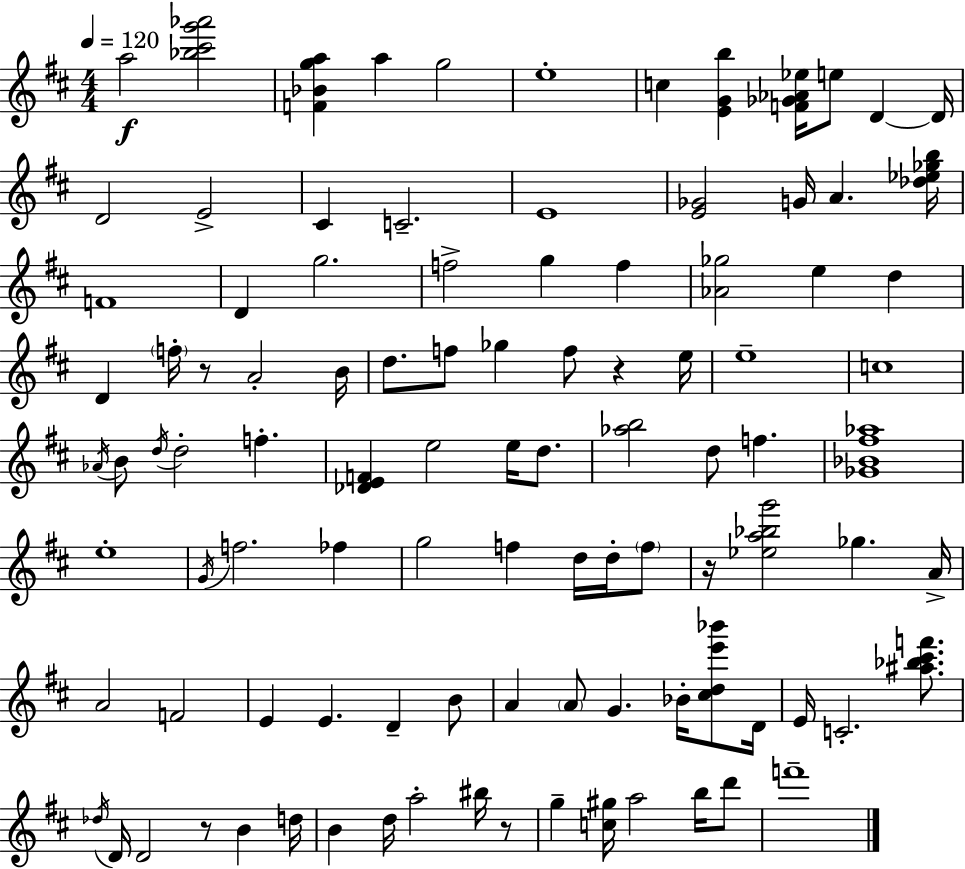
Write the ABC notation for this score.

X:1
T:
M:4/4
L:1/8
Q:1/4=120
K:D
!f!a4 [_bc'g'_a']4 | [=F_Bga]2 a2 g4 | .e8 | =c2 [EGb]2 [=F_G_A_e]/2 =e D2- D/2 |
D4 !accent!E4 | C2 !tenuto!=C6 | E8 | [E_G]4 =G/2 A3 [_d_e_gb]/2 |
=F8 | D2 g6 | !accent!=f4 g2 =f2 | [_A_g]4 e2 d2 |
D2 .=f/2 z .A4 B/2 | d3/2 =f _g2 =f z2 e/2 | !tenuto!e8 | =c8 |
{/_A/2} B {/d/2} .d4 .=f3 | [_DE=F]2 e4 e/2 =d3/2 | [_ab]4 d =f3 | [_G_Bf_a]8 |
.e8 | {/G/2} =f6 _f2 | g4 =f2 d/2 .d/2 =f | z/2 [_ea_bg']4 _g3 !accent!A/2 |
A4 =F4 | E2 E3 !tenuto!D2 B | A2 A G3 ._B/2 [cde'_b'] D/2 | E/2 .=C6 [^a_b^c'=f']3/2 |
{/_d/2} =D/2 =D4 z B2 =d/2 | B2 d/2 .a4 ^b/2 z | !tenuto!g2 [=c^g]/2 a4 b/2 d' | !tenuto!=f'8 |]